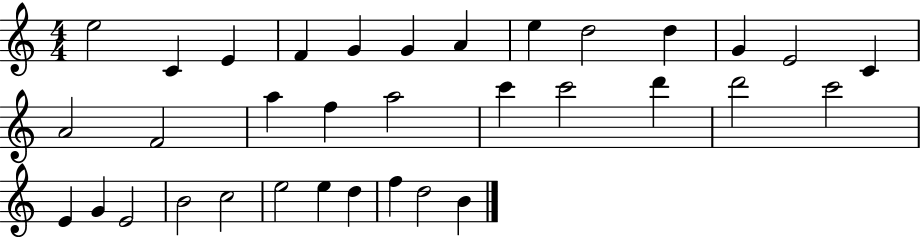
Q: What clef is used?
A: treble